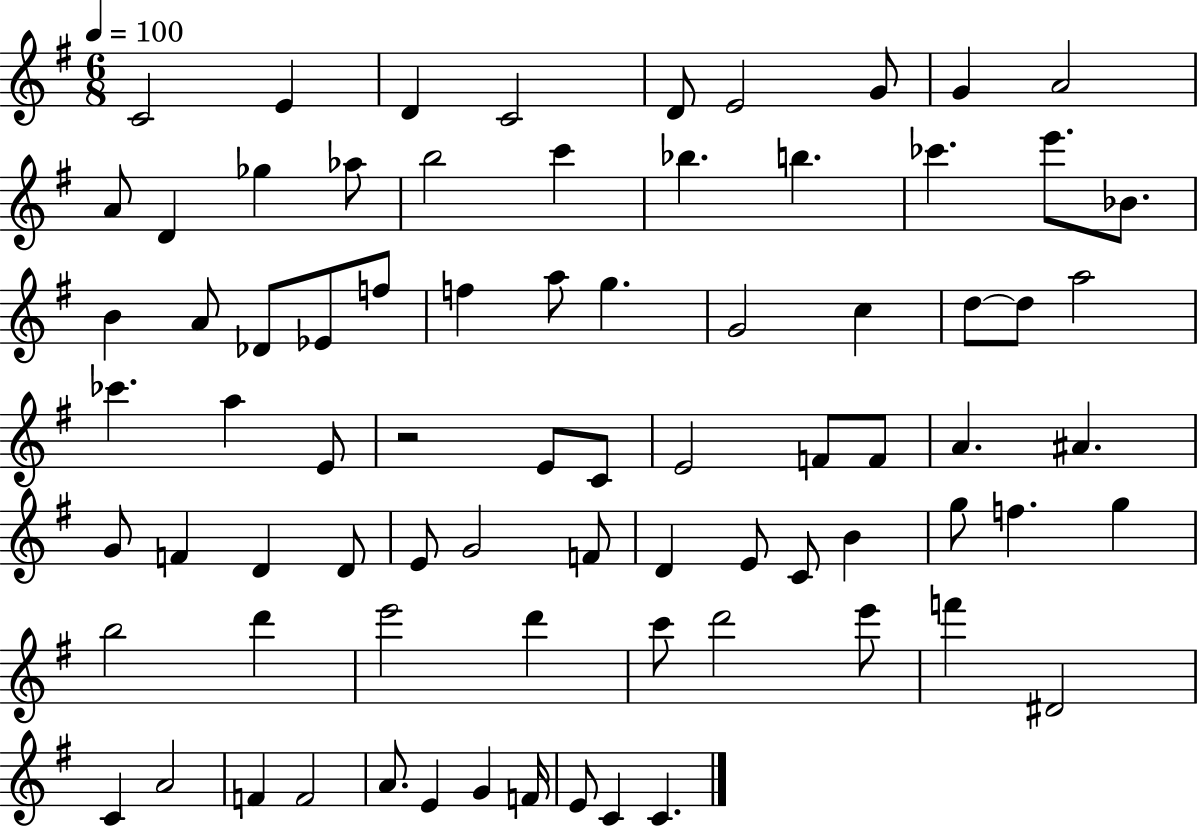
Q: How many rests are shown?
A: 1